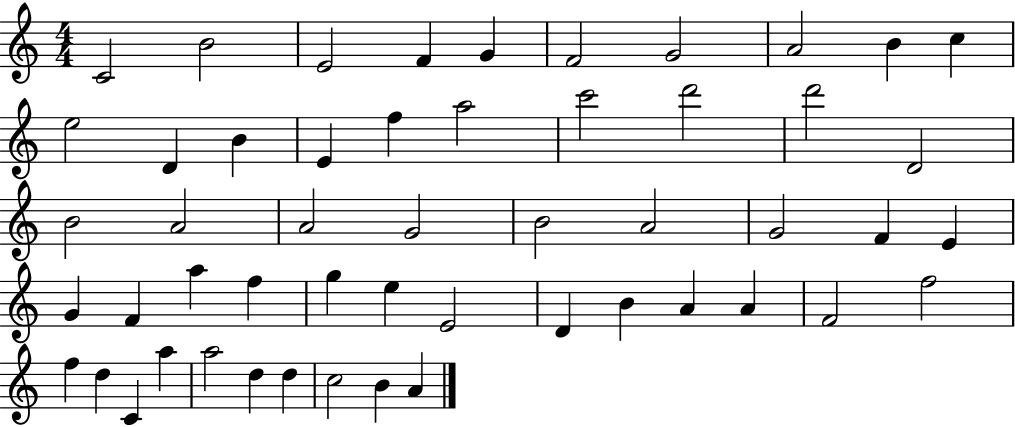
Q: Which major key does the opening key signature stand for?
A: C major